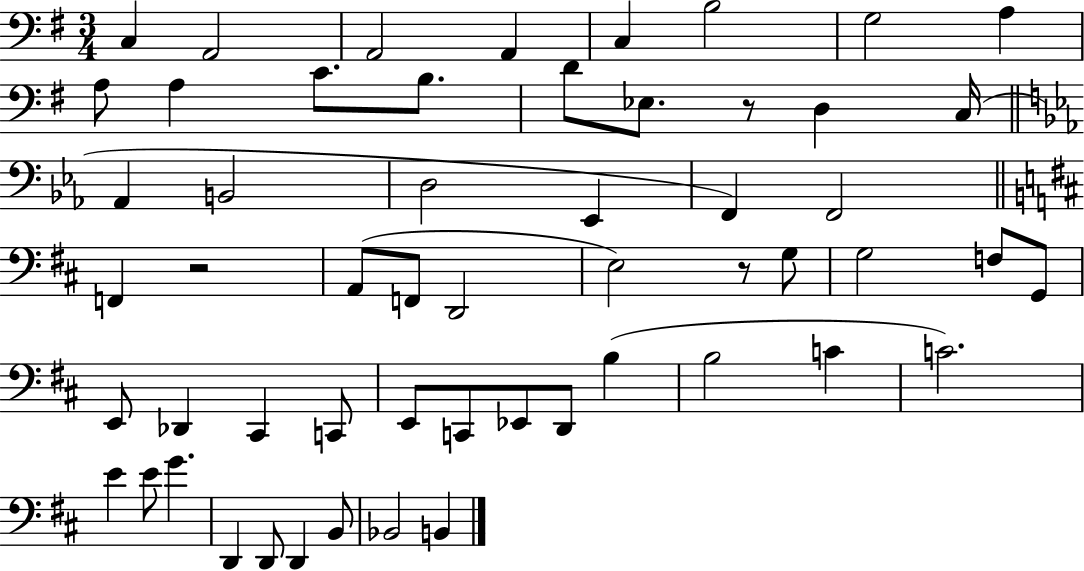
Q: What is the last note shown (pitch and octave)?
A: B2